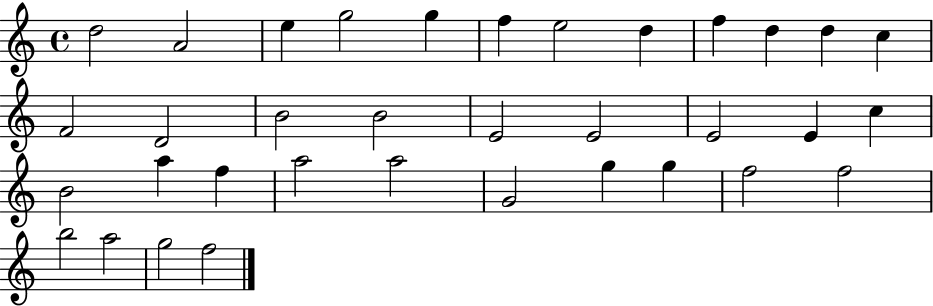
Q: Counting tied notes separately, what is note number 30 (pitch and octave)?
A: F5